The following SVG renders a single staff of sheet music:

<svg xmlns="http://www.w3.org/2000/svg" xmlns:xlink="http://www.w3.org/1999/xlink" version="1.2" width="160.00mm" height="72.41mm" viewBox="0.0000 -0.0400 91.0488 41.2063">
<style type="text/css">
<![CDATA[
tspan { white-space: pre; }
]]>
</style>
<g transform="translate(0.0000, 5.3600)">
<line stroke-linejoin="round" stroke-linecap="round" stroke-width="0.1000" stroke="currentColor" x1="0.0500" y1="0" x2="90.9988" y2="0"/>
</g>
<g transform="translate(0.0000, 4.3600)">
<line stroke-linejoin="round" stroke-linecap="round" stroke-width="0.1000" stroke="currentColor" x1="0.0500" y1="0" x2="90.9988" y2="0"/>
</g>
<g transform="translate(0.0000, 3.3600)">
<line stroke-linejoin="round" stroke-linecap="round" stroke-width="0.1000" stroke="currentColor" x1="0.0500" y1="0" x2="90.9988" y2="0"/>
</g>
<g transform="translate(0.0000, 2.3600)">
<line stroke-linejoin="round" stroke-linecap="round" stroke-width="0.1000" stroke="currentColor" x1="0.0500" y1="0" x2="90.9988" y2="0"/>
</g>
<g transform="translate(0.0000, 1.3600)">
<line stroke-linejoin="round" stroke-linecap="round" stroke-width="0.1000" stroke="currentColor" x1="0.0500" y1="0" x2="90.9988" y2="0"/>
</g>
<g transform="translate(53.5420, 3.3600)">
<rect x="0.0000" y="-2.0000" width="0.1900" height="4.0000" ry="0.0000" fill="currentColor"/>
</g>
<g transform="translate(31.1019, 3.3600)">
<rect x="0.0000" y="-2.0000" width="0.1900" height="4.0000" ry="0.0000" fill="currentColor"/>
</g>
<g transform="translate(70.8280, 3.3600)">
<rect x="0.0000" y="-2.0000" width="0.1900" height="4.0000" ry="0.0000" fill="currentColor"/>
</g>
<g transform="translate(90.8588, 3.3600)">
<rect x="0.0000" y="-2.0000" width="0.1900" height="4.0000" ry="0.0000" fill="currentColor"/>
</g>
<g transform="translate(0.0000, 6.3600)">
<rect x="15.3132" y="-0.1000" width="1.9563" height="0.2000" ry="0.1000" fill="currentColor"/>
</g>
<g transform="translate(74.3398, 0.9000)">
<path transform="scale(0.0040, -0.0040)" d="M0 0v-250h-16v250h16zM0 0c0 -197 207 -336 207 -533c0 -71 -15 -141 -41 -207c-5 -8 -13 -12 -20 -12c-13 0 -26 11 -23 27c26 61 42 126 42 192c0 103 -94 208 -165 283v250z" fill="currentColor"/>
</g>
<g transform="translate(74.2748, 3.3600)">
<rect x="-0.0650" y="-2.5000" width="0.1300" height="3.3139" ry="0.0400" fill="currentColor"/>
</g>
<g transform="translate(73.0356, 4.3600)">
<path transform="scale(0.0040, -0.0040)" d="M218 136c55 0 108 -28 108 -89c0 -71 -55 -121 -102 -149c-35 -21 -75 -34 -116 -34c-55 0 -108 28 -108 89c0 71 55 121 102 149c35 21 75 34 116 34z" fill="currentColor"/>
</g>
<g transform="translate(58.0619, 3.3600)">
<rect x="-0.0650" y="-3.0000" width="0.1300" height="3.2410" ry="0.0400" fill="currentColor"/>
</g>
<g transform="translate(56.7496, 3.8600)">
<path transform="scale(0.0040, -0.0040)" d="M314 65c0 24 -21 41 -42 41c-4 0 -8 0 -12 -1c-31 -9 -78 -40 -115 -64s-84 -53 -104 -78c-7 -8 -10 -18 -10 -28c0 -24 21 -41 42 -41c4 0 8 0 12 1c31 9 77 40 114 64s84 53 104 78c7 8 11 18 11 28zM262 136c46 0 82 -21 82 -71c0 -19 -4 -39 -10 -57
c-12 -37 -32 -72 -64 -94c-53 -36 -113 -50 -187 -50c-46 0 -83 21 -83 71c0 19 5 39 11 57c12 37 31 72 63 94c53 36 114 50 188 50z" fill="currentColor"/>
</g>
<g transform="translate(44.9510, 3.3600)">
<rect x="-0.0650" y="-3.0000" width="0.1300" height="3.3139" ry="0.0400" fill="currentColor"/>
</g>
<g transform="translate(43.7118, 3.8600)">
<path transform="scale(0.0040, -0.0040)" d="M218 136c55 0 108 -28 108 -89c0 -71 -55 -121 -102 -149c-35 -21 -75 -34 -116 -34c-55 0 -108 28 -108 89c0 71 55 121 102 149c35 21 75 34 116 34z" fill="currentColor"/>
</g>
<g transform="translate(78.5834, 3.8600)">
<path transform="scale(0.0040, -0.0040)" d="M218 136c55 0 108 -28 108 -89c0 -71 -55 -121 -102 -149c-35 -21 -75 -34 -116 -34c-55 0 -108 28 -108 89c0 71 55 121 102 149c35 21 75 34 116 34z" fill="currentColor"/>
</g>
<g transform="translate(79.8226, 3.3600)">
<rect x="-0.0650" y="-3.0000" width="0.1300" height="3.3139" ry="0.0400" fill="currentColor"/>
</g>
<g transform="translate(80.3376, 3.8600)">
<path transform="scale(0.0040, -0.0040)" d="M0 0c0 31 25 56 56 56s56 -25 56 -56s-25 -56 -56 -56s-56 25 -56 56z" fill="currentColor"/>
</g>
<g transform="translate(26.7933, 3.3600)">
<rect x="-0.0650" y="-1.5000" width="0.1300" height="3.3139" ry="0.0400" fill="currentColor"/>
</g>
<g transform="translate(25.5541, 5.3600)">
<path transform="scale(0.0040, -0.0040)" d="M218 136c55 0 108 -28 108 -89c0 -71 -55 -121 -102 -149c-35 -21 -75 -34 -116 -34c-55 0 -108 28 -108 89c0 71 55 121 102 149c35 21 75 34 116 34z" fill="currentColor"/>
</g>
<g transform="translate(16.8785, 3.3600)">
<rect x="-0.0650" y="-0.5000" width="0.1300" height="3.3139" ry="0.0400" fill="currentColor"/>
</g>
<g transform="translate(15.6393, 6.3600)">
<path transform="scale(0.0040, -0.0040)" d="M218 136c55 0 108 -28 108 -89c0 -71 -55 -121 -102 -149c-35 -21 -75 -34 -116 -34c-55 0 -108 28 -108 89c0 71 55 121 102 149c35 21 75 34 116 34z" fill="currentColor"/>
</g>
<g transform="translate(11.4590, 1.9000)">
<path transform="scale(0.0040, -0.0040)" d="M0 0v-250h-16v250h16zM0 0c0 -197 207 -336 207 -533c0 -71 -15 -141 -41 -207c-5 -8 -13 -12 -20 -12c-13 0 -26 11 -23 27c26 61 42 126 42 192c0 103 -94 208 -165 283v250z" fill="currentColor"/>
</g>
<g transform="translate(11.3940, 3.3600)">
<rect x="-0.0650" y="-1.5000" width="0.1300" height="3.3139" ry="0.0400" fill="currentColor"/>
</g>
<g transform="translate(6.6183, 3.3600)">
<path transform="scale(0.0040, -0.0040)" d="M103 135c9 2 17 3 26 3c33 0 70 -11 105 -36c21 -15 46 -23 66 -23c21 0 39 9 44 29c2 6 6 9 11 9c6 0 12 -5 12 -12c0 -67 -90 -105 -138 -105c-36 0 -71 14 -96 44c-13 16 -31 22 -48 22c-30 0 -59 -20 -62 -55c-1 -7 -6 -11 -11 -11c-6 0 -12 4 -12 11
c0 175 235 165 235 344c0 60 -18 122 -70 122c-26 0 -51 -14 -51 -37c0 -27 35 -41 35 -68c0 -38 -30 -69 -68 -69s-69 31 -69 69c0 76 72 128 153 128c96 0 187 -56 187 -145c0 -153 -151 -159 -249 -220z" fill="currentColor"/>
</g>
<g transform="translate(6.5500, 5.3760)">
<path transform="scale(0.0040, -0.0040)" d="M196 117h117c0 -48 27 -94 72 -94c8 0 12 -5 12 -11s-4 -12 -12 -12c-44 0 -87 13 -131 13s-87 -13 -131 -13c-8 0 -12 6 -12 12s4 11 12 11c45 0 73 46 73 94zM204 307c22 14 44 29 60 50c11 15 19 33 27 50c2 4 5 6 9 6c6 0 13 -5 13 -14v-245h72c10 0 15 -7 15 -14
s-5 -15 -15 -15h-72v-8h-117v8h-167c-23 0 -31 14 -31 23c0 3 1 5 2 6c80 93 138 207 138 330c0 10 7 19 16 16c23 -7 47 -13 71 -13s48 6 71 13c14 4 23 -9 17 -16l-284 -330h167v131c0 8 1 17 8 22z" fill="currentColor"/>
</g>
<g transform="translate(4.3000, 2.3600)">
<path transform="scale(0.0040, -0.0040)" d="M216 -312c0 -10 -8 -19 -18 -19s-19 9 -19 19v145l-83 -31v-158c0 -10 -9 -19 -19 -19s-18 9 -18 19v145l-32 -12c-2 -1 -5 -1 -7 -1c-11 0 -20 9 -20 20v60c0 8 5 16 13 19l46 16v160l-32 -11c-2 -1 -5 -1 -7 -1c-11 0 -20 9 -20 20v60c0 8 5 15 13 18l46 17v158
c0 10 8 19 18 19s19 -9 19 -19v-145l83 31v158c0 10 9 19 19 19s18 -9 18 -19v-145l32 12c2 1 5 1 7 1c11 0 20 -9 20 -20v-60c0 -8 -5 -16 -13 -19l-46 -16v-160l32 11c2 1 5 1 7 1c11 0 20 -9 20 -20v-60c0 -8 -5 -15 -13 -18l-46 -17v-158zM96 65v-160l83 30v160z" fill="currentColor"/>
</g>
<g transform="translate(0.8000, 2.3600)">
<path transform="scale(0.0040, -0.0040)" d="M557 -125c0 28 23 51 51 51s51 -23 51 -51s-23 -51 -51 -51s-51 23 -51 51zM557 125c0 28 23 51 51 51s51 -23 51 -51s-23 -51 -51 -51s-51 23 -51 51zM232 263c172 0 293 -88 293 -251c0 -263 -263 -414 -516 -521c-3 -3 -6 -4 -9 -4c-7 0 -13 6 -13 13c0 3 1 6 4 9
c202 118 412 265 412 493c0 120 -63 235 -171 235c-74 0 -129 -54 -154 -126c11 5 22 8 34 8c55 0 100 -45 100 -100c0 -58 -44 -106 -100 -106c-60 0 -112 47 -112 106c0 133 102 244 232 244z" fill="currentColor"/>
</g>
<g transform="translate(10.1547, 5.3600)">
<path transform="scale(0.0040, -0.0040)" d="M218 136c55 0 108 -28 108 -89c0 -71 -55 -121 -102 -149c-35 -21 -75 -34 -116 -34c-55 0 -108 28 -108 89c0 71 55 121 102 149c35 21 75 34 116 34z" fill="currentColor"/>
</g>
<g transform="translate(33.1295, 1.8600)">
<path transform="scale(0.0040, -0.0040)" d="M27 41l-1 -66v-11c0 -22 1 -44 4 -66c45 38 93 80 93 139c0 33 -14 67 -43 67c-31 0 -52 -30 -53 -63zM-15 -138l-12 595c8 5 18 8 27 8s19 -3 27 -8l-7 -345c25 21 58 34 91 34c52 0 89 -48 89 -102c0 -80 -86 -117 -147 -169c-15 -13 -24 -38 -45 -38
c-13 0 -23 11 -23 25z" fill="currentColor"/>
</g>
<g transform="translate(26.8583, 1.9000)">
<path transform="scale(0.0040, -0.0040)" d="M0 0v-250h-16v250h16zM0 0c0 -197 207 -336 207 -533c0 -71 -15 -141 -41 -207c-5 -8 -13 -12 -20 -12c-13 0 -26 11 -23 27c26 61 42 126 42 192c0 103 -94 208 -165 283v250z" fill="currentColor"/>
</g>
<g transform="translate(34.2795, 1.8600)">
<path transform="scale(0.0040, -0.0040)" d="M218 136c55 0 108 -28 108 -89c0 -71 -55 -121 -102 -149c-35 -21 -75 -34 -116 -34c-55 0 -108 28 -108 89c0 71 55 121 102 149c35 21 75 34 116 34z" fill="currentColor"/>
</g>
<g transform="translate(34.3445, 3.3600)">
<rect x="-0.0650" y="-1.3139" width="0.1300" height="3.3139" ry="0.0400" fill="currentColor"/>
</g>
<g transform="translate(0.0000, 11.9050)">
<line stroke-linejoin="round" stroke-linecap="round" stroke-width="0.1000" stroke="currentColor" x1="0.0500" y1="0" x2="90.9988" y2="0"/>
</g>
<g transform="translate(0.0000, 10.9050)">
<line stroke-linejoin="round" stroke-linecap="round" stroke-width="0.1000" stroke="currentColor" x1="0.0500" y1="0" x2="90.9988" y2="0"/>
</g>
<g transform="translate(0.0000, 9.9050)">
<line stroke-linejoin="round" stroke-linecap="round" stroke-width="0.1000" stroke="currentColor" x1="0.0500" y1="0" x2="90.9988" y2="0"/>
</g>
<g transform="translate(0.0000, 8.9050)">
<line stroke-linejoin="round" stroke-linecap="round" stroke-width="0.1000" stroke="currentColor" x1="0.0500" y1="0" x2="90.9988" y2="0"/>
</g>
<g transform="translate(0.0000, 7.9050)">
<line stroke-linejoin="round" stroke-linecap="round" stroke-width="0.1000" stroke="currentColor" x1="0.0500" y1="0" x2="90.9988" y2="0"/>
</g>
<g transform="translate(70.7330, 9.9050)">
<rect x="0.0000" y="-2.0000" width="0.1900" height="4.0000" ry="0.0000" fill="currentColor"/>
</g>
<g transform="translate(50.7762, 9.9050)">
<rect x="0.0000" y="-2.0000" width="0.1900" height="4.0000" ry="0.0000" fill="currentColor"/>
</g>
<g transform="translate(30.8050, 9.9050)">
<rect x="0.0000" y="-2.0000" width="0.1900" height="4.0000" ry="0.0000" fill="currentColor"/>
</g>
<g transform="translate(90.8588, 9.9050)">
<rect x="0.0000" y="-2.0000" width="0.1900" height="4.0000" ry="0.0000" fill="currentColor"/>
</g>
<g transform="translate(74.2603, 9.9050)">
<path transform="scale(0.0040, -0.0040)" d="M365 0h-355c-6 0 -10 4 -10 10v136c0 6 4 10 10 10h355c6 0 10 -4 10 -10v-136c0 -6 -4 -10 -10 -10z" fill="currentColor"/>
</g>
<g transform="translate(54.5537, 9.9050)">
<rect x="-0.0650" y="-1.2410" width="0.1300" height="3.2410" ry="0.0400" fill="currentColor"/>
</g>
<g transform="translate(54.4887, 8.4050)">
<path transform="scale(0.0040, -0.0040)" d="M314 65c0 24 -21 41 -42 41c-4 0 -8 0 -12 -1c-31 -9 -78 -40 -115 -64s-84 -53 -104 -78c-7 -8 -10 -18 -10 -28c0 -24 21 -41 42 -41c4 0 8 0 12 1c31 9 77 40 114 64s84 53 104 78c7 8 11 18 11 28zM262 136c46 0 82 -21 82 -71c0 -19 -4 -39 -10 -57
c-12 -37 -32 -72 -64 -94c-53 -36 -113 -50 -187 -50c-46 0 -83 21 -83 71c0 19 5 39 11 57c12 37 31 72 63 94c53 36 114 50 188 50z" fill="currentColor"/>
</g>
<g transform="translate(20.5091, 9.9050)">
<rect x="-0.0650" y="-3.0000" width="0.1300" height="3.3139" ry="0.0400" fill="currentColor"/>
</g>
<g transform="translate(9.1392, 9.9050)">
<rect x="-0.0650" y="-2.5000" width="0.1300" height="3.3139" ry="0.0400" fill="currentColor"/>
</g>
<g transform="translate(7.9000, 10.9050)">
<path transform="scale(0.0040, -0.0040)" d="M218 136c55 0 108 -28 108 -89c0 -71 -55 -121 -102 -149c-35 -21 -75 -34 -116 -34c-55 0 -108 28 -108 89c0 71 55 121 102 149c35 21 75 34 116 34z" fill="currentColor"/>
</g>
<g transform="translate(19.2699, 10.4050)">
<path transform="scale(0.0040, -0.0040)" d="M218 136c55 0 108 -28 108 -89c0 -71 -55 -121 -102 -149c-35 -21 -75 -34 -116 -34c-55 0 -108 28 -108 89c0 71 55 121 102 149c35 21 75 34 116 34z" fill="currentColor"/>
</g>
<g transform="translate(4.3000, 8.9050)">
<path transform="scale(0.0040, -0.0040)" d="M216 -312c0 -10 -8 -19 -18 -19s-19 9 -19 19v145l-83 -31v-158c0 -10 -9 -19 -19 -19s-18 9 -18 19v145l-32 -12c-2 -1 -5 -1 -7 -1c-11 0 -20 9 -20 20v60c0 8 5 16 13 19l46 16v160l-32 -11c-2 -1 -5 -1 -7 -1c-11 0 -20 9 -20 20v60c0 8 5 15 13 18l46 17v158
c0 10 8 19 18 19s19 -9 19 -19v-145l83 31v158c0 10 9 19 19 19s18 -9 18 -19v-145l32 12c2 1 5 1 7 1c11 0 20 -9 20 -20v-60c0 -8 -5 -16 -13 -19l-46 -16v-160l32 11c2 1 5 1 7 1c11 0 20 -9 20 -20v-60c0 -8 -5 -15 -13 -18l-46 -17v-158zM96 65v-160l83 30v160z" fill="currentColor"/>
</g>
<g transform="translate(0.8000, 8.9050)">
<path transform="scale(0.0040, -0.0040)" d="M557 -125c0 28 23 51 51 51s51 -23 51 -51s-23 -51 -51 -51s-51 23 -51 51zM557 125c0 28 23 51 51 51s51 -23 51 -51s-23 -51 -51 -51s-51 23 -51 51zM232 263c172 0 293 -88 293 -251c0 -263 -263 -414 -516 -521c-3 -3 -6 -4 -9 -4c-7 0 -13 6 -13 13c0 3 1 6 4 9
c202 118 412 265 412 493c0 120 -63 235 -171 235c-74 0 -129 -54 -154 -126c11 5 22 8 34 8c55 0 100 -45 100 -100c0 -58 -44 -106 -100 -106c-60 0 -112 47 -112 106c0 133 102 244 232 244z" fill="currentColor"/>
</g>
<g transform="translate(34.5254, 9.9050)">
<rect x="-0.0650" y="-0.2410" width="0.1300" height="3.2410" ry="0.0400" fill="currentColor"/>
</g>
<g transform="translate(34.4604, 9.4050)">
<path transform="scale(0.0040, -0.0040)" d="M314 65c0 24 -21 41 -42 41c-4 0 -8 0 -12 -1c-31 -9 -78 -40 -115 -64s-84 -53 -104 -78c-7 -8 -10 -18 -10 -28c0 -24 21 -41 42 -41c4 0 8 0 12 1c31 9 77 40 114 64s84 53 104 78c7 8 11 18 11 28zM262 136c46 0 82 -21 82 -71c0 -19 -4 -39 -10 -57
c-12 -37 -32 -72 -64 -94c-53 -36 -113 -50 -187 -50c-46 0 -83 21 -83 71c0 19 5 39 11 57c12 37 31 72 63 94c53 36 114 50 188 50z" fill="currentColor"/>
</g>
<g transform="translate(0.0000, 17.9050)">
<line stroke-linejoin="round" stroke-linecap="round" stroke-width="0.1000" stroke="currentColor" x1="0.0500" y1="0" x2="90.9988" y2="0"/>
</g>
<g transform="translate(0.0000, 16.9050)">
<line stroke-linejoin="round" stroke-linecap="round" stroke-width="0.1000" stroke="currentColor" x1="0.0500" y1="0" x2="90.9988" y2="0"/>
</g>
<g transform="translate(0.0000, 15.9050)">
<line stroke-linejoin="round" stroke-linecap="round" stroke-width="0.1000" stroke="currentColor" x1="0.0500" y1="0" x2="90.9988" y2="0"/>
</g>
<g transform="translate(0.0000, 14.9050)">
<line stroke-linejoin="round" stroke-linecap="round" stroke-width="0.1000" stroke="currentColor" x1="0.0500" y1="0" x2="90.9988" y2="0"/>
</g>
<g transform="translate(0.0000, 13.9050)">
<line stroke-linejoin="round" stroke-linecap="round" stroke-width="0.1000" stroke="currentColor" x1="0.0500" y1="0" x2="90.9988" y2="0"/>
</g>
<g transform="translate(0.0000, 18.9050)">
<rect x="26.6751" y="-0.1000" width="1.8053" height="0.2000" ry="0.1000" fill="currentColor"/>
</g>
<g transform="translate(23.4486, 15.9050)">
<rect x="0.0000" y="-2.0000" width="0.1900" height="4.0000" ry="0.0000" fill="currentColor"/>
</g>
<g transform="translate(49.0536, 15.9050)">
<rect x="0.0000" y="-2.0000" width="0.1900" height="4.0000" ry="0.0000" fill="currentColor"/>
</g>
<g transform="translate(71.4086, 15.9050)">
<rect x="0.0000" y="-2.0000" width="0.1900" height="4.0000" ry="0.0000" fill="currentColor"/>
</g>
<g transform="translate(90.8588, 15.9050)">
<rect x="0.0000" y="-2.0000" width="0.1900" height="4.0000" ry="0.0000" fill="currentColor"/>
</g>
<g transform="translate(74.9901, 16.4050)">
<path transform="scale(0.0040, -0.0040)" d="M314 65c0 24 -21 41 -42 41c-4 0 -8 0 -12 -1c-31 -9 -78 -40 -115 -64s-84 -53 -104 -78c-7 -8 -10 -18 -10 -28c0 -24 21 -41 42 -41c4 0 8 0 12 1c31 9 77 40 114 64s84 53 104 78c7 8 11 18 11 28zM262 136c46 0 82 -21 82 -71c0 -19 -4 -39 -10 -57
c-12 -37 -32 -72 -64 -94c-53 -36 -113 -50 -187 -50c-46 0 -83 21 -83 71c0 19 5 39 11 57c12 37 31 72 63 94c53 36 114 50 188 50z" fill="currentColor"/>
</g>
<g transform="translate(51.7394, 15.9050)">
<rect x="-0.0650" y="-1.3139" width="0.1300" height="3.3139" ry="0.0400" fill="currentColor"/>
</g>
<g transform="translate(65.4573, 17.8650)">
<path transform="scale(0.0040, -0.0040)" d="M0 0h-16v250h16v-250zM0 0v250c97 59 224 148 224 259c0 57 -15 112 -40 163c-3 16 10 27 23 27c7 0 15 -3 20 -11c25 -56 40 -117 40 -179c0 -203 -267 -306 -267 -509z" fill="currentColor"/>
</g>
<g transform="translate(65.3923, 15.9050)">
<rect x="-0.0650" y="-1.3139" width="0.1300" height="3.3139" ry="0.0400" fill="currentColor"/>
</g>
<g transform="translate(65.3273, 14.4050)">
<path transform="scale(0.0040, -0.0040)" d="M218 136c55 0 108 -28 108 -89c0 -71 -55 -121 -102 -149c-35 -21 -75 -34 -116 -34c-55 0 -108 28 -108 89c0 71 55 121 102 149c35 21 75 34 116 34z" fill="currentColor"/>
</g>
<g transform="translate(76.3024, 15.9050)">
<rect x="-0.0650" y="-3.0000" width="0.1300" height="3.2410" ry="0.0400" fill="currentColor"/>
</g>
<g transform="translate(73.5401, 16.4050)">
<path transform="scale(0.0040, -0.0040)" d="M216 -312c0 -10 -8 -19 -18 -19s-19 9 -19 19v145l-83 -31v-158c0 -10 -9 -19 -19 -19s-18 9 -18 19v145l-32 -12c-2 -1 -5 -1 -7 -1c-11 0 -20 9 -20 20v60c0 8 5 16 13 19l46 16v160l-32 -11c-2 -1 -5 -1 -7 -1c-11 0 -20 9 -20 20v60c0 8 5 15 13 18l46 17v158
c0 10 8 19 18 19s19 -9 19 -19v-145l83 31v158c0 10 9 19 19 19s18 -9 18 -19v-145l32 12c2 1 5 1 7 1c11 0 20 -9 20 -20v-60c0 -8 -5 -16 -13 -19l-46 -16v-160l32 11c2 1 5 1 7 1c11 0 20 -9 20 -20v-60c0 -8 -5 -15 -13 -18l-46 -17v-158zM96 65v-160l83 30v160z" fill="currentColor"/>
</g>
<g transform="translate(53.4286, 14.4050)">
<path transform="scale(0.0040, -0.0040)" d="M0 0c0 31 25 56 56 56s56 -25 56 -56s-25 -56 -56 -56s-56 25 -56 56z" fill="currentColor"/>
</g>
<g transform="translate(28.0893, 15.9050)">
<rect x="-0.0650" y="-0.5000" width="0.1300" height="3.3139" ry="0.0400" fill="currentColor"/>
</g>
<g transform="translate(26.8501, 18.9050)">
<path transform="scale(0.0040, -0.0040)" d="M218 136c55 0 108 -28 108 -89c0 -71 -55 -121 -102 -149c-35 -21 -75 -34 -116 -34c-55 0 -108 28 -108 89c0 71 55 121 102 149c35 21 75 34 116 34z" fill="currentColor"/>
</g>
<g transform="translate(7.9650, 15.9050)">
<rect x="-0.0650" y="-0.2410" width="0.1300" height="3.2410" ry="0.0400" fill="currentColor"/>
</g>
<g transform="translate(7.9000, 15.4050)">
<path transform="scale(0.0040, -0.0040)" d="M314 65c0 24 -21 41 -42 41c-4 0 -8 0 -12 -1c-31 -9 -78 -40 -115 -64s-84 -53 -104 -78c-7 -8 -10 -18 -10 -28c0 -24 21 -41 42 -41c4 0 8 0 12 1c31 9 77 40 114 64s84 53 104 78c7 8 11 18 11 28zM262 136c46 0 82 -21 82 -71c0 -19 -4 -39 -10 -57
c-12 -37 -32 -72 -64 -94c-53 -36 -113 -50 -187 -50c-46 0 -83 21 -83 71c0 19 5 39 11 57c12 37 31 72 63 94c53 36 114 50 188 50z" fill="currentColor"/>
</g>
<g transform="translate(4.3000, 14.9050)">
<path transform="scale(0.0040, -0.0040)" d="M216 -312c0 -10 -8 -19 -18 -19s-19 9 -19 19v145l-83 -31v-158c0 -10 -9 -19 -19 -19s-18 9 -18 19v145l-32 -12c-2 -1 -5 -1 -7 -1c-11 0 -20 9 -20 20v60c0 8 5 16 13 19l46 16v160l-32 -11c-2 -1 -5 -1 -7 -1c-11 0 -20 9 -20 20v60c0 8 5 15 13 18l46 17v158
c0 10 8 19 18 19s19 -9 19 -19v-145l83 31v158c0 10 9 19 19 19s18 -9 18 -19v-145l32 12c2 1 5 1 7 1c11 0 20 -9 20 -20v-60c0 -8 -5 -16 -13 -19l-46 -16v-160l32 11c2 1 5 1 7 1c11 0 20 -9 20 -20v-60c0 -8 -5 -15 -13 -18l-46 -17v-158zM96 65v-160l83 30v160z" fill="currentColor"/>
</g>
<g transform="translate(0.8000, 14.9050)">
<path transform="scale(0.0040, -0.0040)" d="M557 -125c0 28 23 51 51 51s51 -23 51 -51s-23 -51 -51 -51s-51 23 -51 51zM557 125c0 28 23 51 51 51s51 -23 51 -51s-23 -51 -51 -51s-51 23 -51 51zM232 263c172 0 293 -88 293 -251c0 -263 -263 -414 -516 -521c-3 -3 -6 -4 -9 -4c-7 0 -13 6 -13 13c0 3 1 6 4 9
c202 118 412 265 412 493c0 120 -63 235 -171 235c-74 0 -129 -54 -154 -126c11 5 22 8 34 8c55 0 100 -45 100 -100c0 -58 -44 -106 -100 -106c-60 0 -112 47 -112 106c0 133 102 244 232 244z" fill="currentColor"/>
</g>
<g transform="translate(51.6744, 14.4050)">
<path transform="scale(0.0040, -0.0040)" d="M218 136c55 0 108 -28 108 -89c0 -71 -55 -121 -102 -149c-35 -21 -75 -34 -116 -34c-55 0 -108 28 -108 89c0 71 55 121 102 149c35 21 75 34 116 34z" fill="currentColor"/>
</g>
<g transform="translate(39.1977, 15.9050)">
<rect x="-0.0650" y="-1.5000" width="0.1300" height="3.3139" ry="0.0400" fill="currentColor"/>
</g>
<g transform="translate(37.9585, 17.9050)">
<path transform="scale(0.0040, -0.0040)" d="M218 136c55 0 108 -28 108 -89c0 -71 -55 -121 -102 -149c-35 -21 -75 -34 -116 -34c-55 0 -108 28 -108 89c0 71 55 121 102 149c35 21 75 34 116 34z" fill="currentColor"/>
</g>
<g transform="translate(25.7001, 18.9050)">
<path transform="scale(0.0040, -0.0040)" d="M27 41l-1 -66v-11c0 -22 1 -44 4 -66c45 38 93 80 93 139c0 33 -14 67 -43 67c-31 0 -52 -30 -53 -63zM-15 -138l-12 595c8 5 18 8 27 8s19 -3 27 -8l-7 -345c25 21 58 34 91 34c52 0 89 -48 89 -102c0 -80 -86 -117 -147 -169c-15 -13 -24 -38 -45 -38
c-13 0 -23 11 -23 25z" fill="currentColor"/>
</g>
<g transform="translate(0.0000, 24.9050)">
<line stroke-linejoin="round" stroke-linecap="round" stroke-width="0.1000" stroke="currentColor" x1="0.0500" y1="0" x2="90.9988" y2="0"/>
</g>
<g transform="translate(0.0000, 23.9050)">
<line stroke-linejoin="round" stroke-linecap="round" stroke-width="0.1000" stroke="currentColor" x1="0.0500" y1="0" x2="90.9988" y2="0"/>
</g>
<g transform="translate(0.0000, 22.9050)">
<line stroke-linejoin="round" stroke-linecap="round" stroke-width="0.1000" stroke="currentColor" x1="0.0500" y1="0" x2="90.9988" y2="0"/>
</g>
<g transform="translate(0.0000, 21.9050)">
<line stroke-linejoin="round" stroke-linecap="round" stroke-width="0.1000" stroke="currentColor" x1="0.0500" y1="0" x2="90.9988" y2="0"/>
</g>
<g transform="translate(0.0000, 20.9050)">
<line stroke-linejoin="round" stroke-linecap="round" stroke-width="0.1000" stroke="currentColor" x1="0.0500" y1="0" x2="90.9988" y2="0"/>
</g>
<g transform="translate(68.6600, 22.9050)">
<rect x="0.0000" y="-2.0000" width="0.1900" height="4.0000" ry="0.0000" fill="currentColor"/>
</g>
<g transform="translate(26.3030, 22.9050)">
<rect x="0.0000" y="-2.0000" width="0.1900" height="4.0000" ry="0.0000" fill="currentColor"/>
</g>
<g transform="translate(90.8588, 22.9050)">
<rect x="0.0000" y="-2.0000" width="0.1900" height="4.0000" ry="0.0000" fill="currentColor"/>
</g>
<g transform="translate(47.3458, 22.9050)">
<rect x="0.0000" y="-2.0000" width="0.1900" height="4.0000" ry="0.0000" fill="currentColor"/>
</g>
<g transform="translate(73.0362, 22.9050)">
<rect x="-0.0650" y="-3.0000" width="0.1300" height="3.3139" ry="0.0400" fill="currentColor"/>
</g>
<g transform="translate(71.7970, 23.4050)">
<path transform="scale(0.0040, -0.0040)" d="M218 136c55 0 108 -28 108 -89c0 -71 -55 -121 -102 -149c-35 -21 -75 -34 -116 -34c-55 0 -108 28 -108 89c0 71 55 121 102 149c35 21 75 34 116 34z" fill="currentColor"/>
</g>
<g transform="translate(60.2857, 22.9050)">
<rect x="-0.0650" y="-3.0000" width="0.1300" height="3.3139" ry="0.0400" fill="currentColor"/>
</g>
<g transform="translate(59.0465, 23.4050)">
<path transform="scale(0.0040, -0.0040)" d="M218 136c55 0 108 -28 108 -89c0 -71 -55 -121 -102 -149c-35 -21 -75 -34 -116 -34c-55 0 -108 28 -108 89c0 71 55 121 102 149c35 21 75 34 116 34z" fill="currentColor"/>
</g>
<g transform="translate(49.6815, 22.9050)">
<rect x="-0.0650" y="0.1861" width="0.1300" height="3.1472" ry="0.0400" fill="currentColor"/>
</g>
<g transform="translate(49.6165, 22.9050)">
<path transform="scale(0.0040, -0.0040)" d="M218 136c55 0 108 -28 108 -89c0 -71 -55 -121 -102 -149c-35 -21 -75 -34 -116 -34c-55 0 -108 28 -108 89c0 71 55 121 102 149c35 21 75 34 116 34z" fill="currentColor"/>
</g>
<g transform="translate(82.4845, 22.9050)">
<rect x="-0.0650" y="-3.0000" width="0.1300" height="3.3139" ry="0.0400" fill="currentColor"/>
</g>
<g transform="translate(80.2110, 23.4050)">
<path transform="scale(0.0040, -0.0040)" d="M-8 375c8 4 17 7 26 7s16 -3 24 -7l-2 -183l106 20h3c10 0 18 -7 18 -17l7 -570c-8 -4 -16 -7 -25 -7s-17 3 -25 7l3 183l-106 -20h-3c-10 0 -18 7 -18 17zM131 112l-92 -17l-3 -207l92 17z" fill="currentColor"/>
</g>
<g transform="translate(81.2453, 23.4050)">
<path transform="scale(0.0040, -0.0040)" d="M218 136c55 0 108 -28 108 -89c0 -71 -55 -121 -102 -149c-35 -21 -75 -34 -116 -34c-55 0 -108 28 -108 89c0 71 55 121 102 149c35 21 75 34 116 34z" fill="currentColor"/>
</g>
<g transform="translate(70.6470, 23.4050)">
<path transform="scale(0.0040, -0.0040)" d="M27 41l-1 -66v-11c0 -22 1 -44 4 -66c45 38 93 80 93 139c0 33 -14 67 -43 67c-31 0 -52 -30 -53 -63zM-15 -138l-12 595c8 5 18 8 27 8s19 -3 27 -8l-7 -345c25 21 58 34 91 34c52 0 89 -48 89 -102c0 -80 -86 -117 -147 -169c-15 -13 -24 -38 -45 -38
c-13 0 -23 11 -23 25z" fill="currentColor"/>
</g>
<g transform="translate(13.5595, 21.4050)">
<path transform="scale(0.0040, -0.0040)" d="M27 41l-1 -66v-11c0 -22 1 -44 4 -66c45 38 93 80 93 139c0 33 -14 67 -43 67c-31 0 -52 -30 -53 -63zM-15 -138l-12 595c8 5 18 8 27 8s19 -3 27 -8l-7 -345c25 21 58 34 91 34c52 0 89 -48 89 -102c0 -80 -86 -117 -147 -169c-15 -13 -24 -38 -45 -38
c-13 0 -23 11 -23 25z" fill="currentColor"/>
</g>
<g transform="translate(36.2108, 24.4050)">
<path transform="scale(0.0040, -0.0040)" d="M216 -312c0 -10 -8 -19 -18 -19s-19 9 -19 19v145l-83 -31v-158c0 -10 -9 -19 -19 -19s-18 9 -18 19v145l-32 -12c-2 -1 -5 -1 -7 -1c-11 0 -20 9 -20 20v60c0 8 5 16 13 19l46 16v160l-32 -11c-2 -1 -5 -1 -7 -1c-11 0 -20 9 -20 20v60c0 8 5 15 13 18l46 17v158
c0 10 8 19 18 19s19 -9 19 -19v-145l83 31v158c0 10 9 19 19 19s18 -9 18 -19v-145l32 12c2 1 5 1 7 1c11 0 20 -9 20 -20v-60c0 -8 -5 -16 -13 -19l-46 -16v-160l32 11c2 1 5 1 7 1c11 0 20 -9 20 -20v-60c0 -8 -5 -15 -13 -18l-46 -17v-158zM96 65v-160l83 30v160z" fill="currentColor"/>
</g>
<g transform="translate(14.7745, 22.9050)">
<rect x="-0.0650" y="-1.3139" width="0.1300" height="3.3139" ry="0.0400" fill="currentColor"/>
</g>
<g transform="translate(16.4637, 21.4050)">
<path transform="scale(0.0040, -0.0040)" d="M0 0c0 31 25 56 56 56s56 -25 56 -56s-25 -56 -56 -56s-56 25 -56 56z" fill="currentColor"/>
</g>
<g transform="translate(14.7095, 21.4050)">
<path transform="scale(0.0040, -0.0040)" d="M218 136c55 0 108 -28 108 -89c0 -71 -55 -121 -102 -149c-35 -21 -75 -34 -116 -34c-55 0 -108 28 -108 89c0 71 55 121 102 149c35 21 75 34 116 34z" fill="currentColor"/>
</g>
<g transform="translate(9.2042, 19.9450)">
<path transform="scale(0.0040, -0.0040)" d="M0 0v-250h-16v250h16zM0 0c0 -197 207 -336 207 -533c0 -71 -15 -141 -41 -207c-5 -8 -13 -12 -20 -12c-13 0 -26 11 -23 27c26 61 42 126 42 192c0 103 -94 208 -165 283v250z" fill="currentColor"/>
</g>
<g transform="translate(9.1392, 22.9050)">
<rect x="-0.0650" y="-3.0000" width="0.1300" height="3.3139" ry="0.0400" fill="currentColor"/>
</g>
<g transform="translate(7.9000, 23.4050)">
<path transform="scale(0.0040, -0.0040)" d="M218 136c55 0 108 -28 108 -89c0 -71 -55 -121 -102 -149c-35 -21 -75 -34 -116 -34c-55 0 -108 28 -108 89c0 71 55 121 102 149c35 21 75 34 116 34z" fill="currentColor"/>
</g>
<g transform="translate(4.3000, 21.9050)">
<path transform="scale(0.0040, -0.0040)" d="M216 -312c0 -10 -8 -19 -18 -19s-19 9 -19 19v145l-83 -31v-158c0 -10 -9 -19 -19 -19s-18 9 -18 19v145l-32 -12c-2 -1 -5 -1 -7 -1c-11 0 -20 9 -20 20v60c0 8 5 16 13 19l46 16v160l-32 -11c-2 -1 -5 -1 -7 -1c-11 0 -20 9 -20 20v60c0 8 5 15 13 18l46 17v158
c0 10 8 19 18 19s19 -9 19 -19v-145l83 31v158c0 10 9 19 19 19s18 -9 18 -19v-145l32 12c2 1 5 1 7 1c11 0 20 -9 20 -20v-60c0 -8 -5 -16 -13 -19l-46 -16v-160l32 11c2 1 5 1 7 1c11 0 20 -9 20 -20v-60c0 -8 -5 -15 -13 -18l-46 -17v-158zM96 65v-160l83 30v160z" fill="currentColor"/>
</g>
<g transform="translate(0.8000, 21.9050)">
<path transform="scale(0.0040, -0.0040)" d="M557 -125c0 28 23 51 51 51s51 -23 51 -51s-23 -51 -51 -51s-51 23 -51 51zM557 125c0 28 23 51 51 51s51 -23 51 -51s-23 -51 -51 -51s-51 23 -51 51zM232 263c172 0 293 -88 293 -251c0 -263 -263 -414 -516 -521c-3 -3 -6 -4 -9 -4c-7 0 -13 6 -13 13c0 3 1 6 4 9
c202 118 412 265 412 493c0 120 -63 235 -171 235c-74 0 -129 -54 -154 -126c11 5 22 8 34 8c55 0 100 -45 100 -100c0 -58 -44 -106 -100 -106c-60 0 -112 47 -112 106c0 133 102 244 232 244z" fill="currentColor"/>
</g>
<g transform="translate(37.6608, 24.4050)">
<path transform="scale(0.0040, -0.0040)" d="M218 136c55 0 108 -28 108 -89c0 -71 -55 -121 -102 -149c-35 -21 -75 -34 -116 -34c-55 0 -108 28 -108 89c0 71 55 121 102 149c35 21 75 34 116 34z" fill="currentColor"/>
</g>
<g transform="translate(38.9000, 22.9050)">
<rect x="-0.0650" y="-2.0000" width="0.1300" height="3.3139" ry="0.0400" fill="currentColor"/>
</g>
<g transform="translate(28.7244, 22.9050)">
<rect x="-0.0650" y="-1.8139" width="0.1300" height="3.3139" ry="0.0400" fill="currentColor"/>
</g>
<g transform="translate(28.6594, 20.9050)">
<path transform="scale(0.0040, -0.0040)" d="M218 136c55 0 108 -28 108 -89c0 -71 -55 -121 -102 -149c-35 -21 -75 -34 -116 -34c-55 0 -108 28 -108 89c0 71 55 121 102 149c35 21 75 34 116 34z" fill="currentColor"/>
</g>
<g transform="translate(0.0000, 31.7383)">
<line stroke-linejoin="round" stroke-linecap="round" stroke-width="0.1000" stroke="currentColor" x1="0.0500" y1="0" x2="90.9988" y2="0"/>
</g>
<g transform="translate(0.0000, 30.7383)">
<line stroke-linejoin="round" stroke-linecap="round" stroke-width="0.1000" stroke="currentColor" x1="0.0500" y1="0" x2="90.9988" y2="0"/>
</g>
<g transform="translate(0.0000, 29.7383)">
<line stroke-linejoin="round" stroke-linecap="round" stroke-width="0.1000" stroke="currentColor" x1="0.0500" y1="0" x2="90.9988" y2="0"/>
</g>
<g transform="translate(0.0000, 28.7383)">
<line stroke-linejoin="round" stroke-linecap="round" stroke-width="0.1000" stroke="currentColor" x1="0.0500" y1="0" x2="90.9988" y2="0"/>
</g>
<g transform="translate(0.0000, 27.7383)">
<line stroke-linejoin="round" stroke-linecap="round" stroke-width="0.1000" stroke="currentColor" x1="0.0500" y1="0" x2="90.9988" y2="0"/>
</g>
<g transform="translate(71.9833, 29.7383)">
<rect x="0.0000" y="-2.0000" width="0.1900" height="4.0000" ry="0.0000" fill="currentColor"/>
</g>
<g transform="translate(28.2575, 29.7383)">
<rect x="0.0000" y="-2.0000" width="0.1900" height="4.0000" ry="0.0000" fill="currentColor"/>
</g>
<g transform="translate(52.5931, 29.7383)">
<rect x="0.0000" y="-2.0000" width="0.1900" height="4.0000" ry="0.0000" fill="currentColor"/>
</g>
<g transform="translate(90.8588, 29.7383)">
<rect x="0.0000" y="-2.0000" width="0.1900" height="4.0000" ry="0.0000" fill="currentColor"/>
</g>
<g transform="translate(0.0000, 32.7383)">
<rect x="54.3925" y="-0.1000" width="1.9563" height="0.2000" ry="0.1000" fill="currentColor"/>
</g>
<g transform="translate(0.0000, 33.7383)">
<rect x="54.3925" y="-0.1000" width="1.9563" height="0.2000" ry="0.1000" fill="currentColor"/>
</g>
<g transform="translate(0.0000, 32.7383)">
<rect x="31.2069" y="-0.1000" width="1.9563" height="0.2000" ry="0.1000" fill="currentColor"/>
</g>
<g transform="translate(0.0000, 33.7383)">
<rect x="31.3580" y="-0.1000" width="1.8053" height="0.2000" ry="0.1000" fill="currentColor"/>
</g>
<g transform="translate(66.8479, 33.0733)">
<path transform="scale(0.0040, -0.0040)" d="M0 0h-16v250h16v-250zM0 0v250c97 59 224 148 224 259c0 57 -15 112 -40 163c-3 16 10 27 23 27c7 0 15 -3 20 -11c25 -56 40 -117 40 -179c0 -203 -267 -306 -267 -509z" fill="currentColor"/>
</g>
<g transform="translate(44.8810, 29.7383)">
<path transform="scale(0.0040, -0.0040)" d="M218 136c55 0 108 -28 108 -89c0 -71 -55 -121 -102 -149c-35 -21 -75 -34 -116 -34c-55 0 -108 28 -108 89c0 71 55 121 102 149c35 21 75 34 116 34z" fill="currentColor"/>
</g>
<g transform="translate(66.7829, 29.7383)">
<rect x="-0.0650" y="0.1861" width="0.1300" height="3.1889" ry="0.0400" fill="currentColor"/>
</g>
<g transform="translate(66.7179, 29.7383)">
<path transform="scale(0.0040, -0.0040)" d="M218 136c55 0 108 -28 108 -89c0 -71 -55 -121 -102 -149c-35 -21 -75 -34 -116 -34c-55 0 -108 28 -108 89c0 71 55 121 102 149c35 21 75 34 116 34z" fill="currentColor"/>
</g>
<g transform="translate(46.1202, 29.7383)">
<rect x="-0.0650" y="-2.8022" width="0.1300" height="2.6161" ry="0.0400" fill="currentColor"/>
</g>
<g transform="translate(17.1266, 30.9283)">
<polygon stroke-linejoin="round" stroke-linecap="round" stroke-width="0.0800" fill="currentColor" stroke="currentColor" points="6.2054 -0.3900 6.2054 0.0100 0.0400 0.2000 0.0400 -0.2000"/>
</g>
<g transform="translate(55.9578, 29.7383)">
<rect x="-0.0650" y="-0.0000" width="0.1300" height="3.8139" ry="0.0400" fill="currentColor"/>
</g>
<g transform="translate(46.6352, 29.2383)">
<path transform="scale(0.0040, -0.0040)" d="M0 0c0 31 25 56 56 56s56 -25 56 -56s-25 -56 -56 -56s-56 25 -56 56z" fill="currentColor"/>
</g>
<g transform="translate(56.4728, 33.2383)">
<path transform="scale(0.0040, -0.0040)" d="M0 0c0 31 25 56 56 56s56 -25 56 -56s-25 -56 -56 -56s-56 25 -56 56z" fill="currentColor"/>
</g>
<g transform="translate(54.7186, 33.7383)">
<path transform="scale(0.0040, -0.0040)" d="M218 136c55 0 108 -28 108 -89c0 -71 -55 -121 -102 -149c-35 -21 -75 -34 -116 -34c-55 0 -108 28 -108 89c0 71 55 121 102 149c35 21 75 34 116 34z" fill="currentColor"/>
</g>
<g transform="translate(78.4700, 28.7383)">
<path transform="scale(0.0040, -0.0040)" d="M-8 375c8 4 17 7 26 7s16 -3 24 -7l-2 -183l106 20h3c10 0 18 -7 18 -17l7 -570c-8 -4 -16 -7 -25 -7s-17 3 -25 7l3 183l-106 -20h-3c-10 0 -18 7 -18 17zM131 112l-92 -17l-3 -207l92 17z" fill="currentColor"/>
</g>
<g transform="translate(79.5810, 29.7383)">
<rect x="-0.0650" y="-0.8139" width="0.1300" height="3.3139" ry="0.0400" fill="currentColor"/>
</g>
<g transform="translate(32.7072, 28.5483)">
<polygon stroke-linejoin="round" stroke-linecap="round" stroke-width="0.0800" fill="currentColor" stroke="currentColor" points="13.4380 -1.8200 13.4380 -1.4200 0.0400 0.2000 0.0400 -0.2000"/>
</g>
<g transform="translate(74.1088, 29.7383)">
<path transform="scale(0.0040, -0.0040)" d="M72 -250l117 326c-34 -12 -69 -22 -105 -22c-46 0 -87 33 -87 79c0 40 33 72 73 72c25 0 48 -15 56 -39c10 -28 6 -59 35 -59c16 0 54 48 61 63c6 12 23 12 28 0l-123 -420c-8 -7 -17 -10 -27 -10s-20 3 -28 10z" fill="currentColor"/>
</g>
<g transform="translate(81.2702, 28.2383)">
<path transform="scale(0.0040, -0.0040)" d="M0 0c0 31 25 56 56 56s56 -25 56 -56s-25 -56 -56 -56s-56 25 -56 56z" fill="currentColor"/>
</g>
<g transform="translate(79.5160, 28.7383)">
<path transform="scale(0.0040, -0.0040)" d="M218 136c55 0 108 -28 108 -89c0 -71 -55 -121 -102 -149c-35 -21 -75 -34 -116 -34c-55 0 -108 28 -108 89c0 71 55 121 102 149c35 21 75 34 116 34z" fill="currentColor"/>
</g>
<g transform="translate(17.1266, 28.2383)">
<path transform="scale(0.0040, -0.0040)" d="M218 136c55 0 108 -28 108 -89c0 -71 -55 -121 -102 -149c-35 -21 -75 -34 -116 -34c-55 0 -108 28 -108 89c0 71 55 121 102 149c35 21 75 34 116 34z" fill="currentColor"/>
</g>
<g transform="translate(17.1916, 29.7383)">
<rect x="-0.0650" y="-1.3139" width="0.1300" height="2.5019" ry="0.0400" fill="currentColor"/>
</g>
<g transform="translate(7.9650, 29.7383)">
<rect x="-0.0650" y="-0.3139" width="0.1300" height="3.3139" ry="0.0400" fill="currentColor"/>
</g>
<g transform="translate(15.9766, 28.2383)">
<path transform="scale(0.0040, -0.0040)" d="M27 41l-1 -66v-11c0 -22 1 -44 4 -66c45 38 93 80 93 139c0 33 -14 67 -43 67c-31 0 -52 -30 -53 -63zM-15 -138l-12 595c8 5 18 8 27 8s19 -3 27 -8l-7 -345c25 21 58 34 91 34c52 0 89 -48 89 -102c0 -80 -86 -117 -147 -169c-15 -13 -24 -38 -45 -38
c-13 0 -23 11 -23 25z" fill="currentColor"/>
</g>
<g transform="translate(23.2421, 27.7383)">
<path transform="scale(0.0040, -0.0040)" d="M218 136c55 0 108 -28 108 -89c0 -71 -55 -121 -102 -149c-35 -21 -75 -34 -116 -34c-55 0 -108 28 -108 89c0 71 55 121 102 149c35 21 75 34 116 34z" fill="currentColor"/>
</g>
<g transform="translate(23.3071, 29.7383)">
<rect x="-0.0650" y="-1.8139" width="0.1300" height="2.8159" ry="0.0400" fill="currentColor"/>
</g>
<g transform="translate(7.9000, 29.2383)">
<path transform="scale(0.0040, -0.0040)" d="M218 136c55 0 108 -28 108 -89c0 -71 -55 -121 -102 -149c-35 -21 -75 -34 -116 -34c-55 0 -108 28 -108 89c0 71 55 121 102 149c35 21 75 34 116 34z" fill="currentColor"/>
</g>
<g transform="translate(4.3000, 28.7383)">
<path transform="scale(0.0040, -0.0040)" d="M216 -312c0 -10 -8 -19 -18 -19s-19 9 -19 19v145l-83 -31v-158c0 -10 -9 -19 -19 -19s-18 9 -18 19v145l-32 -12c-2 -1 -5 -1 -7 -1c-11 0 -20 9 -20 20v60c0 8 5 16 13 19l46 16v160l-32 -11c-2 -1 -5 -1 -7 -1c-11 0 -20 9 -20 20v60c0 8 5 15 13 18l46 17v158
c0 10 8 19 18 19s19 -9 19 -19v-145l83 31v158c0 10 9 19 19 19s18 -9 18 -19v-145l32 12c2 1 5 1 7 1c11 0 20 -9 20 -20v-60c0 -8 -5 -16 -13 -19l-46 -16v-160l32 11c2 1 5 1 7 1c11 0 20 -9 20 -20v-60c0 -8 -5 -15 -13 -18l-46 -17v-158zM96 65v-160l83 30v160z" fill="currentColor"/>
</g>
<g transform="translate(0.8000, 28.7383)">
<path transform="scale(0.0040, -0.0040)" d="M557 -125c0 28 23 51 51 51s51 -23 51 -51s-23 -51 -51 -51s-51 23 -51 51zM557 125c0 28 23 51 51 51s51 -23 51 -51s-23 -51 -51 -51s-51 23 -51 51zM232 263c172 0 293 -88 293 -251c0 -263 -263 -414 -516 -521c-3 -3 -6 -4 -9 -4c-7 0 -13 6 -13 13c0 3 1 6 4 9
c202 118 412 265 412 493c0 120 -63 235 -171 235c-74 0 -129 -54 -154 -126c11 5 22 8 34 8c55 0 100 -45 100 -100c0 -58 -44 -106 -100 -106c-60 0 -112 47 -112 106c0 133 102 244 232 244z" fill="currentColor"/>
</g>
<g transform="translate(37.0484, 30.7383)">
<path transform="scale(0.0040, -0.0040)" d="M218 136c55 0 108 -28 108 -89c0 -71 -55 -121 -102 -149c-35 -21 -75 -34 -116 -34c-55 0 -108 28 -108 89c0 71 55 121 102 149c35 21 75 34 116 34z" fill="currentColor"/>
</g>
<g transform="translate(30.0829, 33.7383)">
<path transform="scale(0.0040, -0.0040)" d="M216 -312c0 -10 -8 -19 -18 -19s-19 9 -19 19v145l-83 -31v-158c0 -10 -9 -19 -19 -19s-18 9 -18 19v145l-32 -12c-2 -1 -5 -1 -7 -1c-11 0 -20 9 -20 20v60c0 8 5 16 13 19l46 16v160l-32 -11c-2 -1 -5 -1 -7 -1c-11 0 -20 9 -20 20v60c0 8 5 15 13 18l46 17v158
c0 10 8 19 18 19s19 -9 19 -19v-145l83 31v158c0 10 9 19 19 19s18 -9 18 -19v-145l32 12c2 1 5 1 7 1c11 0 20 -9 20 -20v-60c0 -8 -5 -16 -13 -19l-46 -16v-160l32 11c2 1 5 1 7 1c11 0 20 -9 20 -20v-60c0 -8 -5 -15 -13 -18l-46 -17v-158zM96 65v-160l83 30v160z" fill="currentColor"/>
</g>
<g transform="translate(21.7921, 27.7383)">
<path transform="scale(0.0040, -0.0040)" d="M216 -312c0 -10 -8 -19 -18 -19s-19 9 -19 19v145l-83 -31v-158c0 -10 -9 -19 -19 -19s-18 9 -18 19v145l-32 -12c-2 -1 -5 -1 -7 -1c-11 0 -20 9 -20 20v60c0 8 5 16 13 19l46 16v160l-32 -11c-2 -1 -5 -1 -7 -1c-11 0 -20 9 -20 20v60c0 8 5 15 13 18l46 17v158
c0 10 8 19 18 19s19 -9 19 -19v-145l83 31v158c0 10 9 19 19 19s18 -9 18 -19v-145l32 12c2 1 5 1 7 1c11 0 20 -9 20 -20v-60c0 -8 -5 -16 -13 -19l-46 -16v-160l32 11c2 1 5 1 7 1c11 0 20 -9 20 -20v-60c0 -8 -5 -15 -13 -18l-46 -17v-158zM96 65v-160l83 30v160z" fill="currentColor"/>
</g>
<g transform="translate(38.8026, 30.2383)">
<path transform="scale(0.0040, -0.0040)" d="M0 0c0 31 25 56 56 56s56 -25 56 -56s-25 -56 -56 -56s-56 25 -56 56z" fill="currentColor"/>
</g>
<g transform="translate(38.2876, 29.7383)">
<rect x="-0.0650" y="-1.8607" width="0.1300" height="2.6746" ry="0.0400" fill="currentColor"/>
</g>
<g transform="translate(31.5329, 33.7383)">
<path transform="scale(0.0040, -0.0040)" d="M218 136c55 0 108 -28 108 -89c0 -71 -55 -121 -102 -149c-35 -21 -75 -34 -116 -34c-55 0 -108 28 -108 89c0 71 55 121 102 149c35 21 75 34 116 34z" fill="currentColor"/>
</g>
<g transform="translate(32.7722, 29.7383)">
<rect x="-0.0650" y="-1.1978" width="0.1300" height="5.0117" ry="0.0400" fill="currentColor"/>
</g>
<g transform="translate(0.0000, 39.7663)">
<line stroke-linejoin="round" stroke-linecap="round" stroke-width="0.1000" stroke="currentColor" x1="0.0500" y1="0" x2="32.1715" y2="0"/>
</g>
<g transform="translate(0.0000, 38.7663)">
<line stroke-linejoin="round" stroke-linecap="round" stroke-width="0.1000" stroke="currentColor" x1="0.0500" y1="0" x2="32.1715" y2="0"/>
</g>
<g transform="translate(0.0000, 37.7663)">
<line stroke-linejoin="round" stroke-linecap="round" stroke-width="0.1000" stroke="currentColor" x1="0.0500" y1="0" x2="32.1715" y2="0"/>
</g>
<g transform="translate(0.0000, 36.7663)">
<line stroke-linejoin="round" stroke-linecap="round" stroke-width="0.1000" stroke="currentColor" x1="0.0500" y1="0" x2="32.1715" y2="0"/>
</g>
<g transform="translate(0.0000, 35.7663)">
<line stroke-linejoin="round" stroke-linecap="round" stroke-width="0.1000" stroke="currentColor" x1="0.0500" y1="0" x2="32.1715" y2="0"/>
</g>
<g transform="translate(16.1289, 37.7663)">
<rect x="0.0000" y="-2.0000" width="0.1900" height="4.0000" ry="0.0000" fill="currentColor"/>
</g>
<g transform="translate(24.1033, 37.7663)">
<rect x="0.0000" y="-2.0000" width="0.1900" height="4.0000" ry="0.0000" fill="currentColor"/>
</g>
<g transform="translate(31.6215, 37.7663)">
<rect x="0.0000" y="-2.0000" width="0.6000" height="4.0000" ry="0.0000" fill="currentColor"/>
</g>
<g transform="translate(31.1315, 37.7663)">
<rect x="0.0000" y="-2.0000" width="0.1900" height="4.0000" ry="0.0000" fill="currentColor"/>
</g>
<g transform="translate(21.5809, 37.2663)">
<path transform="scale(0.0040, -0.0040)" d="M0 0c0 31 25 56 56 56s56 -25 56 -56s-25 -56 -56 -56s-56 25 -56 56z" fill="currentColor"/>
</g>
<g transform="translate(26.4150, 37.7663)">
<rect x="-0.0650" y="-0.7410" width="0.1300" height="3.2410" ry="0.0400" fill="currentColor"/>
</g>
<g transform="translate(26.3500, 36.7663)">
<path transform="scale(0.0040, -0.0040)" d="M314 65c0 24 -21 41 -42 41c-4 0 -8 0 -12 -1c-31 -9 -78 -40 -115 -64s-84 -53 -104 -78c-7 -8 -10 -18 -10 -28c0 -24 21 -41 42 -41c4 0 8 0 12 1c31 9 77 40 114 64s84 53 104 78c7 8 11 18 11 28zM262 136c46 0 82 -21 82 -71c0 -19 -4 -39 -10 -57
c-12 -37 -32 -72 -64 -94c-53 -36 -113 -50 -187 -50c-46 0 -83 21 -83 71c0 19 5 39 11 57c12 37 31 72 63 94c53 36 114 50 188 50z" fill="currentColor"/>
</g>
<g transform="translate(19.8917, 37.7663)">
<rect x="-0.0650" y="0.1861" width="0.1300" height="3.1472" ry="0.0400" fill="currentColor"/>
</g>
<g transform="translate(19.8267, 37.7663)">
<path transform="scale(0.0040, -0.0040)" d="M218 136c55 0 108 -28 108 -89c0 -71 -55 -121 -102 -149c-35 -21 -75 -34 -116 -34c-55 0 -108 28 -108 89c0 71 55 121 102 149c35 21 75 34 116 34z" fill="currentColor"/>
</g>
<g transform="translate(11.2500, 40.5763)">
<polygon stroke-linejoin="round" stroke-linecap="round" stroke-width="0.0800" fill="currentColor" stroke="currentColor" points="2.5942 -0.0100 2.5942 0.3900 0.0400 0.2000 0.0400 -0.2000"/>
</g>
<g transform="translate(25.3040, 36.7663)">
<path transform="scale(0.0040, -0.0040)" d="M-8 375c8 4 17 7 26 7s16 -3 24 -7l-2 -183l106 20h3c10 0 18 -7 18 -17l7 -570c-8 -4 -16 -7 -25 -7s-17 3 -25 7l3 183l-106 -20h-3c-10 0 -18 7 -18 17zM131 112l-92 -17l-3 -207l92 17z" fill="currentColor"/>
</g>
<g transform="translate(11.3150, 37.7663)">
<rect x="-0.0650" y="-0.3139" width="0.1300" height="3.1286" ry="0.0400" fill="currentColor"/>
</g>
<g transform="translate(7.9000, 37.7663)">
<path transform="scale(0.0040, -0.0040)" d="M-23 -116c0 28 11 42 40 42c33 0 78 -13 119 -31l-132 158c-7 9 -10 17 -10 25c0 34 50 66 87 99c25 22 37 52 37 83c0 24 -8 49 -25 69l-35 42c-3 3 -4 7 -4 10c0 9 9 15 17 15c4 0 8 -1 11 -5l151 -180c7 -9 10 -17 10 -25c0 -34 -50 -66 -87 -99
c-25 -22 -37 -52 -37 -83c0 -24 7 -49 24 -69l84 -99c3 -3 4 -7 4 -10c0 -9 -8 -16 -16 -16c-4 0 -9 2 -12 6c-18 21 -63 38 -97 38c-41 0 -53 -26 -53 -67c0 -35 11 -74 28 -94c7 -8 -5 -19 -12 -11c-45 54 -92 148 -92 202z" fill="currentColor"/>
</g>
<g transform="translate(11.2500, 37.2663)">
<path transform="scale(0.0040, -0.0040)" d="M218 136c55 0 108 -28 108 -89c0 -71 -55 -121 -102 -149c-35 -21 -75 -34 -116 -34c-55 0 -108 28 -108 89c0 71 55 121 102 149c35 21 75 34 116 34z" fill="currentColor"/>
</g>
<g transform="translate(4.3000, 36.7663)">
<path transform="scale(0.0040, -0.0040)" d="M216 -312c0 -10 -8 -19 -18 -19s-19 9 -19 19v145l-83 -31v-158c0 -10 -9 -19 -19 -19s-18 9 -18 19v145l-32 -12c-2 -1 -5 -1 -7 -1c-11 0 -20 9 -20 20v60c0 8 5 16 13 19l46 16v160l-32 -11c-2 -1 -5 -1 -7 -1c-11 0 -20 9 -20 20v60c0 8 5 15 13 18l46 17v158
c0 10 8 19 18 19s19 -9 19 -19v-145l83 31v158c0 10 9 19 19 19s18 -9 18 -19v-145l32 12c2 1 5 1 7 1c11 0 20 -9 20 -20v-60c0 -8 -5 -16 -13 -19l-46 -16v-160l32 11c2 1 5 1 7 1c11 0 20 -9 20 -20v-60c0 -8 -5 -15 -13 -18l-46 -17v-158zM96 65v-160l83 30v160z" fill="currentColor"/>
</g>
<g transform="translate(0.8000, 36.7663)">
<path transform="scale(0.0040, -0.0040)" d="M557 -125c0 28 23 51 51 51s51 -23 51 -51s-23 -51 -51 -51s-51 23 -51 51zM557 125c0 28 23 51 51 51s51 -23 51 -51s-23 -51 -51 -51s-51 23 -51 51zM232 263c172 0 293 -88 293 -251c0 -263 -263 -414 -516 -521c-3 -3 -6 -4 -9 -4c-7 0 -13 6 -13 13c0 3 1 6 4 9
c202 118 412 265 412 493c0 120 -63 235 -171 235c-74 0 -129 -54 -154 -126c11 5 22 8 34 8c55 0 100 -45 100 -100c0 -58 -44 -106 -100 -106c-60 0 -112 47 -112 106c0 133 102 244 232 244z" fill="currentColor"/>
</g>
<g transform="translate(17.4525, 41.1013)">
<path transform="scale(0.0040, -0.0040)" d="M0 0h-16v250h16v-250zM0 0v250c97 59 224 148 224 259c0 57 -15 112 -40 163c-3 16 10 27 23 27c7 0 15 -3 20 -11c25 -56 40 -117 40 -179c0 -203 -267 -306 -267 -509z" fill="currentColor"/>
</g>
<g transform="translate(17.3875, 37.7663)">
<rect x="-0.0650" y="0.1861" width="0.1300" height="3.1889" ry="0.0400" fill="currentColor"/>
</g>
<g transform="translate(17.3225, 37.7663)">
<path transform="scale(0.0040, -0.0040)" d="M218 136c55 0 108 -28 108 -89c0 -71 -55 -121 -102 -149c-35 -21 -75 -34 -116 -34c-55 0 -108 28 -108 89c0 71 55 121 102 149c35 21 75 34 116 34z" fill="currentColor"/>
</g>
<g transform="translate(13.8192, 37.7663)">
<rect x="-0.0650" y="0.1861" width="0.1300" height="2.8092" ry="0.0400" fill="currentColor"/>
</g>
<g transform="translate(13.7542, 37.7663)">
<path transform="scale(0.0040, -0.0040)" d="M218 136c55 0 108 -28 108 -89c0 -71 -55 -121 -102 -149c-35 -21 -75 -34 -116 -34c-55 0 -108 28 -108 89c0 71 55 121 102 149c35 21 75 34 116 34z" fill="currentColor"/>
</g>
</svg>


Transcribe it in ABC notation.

X:1
T:
M:2/4
L:1/8
K:G clef=bass
G,, E,,2 G,, | _G,2 C,2 | C,4 | B,, C,3 |
B,,2 C,2 | E,4 | G,4 | z4 |
E,4 | _E,,2 G,,2 | G,3 G, | ^C,4 |
C, _G,3 | A,2 ^A,,2 | D,2 C,2 | _C,2 =C,2 |
E,2 _G, ^A, | ^C,, B,,3/2 D,3/2 | C,,3 D, | z =F,3 |
z2 E, D, | D, D,3 | =F,4 |]